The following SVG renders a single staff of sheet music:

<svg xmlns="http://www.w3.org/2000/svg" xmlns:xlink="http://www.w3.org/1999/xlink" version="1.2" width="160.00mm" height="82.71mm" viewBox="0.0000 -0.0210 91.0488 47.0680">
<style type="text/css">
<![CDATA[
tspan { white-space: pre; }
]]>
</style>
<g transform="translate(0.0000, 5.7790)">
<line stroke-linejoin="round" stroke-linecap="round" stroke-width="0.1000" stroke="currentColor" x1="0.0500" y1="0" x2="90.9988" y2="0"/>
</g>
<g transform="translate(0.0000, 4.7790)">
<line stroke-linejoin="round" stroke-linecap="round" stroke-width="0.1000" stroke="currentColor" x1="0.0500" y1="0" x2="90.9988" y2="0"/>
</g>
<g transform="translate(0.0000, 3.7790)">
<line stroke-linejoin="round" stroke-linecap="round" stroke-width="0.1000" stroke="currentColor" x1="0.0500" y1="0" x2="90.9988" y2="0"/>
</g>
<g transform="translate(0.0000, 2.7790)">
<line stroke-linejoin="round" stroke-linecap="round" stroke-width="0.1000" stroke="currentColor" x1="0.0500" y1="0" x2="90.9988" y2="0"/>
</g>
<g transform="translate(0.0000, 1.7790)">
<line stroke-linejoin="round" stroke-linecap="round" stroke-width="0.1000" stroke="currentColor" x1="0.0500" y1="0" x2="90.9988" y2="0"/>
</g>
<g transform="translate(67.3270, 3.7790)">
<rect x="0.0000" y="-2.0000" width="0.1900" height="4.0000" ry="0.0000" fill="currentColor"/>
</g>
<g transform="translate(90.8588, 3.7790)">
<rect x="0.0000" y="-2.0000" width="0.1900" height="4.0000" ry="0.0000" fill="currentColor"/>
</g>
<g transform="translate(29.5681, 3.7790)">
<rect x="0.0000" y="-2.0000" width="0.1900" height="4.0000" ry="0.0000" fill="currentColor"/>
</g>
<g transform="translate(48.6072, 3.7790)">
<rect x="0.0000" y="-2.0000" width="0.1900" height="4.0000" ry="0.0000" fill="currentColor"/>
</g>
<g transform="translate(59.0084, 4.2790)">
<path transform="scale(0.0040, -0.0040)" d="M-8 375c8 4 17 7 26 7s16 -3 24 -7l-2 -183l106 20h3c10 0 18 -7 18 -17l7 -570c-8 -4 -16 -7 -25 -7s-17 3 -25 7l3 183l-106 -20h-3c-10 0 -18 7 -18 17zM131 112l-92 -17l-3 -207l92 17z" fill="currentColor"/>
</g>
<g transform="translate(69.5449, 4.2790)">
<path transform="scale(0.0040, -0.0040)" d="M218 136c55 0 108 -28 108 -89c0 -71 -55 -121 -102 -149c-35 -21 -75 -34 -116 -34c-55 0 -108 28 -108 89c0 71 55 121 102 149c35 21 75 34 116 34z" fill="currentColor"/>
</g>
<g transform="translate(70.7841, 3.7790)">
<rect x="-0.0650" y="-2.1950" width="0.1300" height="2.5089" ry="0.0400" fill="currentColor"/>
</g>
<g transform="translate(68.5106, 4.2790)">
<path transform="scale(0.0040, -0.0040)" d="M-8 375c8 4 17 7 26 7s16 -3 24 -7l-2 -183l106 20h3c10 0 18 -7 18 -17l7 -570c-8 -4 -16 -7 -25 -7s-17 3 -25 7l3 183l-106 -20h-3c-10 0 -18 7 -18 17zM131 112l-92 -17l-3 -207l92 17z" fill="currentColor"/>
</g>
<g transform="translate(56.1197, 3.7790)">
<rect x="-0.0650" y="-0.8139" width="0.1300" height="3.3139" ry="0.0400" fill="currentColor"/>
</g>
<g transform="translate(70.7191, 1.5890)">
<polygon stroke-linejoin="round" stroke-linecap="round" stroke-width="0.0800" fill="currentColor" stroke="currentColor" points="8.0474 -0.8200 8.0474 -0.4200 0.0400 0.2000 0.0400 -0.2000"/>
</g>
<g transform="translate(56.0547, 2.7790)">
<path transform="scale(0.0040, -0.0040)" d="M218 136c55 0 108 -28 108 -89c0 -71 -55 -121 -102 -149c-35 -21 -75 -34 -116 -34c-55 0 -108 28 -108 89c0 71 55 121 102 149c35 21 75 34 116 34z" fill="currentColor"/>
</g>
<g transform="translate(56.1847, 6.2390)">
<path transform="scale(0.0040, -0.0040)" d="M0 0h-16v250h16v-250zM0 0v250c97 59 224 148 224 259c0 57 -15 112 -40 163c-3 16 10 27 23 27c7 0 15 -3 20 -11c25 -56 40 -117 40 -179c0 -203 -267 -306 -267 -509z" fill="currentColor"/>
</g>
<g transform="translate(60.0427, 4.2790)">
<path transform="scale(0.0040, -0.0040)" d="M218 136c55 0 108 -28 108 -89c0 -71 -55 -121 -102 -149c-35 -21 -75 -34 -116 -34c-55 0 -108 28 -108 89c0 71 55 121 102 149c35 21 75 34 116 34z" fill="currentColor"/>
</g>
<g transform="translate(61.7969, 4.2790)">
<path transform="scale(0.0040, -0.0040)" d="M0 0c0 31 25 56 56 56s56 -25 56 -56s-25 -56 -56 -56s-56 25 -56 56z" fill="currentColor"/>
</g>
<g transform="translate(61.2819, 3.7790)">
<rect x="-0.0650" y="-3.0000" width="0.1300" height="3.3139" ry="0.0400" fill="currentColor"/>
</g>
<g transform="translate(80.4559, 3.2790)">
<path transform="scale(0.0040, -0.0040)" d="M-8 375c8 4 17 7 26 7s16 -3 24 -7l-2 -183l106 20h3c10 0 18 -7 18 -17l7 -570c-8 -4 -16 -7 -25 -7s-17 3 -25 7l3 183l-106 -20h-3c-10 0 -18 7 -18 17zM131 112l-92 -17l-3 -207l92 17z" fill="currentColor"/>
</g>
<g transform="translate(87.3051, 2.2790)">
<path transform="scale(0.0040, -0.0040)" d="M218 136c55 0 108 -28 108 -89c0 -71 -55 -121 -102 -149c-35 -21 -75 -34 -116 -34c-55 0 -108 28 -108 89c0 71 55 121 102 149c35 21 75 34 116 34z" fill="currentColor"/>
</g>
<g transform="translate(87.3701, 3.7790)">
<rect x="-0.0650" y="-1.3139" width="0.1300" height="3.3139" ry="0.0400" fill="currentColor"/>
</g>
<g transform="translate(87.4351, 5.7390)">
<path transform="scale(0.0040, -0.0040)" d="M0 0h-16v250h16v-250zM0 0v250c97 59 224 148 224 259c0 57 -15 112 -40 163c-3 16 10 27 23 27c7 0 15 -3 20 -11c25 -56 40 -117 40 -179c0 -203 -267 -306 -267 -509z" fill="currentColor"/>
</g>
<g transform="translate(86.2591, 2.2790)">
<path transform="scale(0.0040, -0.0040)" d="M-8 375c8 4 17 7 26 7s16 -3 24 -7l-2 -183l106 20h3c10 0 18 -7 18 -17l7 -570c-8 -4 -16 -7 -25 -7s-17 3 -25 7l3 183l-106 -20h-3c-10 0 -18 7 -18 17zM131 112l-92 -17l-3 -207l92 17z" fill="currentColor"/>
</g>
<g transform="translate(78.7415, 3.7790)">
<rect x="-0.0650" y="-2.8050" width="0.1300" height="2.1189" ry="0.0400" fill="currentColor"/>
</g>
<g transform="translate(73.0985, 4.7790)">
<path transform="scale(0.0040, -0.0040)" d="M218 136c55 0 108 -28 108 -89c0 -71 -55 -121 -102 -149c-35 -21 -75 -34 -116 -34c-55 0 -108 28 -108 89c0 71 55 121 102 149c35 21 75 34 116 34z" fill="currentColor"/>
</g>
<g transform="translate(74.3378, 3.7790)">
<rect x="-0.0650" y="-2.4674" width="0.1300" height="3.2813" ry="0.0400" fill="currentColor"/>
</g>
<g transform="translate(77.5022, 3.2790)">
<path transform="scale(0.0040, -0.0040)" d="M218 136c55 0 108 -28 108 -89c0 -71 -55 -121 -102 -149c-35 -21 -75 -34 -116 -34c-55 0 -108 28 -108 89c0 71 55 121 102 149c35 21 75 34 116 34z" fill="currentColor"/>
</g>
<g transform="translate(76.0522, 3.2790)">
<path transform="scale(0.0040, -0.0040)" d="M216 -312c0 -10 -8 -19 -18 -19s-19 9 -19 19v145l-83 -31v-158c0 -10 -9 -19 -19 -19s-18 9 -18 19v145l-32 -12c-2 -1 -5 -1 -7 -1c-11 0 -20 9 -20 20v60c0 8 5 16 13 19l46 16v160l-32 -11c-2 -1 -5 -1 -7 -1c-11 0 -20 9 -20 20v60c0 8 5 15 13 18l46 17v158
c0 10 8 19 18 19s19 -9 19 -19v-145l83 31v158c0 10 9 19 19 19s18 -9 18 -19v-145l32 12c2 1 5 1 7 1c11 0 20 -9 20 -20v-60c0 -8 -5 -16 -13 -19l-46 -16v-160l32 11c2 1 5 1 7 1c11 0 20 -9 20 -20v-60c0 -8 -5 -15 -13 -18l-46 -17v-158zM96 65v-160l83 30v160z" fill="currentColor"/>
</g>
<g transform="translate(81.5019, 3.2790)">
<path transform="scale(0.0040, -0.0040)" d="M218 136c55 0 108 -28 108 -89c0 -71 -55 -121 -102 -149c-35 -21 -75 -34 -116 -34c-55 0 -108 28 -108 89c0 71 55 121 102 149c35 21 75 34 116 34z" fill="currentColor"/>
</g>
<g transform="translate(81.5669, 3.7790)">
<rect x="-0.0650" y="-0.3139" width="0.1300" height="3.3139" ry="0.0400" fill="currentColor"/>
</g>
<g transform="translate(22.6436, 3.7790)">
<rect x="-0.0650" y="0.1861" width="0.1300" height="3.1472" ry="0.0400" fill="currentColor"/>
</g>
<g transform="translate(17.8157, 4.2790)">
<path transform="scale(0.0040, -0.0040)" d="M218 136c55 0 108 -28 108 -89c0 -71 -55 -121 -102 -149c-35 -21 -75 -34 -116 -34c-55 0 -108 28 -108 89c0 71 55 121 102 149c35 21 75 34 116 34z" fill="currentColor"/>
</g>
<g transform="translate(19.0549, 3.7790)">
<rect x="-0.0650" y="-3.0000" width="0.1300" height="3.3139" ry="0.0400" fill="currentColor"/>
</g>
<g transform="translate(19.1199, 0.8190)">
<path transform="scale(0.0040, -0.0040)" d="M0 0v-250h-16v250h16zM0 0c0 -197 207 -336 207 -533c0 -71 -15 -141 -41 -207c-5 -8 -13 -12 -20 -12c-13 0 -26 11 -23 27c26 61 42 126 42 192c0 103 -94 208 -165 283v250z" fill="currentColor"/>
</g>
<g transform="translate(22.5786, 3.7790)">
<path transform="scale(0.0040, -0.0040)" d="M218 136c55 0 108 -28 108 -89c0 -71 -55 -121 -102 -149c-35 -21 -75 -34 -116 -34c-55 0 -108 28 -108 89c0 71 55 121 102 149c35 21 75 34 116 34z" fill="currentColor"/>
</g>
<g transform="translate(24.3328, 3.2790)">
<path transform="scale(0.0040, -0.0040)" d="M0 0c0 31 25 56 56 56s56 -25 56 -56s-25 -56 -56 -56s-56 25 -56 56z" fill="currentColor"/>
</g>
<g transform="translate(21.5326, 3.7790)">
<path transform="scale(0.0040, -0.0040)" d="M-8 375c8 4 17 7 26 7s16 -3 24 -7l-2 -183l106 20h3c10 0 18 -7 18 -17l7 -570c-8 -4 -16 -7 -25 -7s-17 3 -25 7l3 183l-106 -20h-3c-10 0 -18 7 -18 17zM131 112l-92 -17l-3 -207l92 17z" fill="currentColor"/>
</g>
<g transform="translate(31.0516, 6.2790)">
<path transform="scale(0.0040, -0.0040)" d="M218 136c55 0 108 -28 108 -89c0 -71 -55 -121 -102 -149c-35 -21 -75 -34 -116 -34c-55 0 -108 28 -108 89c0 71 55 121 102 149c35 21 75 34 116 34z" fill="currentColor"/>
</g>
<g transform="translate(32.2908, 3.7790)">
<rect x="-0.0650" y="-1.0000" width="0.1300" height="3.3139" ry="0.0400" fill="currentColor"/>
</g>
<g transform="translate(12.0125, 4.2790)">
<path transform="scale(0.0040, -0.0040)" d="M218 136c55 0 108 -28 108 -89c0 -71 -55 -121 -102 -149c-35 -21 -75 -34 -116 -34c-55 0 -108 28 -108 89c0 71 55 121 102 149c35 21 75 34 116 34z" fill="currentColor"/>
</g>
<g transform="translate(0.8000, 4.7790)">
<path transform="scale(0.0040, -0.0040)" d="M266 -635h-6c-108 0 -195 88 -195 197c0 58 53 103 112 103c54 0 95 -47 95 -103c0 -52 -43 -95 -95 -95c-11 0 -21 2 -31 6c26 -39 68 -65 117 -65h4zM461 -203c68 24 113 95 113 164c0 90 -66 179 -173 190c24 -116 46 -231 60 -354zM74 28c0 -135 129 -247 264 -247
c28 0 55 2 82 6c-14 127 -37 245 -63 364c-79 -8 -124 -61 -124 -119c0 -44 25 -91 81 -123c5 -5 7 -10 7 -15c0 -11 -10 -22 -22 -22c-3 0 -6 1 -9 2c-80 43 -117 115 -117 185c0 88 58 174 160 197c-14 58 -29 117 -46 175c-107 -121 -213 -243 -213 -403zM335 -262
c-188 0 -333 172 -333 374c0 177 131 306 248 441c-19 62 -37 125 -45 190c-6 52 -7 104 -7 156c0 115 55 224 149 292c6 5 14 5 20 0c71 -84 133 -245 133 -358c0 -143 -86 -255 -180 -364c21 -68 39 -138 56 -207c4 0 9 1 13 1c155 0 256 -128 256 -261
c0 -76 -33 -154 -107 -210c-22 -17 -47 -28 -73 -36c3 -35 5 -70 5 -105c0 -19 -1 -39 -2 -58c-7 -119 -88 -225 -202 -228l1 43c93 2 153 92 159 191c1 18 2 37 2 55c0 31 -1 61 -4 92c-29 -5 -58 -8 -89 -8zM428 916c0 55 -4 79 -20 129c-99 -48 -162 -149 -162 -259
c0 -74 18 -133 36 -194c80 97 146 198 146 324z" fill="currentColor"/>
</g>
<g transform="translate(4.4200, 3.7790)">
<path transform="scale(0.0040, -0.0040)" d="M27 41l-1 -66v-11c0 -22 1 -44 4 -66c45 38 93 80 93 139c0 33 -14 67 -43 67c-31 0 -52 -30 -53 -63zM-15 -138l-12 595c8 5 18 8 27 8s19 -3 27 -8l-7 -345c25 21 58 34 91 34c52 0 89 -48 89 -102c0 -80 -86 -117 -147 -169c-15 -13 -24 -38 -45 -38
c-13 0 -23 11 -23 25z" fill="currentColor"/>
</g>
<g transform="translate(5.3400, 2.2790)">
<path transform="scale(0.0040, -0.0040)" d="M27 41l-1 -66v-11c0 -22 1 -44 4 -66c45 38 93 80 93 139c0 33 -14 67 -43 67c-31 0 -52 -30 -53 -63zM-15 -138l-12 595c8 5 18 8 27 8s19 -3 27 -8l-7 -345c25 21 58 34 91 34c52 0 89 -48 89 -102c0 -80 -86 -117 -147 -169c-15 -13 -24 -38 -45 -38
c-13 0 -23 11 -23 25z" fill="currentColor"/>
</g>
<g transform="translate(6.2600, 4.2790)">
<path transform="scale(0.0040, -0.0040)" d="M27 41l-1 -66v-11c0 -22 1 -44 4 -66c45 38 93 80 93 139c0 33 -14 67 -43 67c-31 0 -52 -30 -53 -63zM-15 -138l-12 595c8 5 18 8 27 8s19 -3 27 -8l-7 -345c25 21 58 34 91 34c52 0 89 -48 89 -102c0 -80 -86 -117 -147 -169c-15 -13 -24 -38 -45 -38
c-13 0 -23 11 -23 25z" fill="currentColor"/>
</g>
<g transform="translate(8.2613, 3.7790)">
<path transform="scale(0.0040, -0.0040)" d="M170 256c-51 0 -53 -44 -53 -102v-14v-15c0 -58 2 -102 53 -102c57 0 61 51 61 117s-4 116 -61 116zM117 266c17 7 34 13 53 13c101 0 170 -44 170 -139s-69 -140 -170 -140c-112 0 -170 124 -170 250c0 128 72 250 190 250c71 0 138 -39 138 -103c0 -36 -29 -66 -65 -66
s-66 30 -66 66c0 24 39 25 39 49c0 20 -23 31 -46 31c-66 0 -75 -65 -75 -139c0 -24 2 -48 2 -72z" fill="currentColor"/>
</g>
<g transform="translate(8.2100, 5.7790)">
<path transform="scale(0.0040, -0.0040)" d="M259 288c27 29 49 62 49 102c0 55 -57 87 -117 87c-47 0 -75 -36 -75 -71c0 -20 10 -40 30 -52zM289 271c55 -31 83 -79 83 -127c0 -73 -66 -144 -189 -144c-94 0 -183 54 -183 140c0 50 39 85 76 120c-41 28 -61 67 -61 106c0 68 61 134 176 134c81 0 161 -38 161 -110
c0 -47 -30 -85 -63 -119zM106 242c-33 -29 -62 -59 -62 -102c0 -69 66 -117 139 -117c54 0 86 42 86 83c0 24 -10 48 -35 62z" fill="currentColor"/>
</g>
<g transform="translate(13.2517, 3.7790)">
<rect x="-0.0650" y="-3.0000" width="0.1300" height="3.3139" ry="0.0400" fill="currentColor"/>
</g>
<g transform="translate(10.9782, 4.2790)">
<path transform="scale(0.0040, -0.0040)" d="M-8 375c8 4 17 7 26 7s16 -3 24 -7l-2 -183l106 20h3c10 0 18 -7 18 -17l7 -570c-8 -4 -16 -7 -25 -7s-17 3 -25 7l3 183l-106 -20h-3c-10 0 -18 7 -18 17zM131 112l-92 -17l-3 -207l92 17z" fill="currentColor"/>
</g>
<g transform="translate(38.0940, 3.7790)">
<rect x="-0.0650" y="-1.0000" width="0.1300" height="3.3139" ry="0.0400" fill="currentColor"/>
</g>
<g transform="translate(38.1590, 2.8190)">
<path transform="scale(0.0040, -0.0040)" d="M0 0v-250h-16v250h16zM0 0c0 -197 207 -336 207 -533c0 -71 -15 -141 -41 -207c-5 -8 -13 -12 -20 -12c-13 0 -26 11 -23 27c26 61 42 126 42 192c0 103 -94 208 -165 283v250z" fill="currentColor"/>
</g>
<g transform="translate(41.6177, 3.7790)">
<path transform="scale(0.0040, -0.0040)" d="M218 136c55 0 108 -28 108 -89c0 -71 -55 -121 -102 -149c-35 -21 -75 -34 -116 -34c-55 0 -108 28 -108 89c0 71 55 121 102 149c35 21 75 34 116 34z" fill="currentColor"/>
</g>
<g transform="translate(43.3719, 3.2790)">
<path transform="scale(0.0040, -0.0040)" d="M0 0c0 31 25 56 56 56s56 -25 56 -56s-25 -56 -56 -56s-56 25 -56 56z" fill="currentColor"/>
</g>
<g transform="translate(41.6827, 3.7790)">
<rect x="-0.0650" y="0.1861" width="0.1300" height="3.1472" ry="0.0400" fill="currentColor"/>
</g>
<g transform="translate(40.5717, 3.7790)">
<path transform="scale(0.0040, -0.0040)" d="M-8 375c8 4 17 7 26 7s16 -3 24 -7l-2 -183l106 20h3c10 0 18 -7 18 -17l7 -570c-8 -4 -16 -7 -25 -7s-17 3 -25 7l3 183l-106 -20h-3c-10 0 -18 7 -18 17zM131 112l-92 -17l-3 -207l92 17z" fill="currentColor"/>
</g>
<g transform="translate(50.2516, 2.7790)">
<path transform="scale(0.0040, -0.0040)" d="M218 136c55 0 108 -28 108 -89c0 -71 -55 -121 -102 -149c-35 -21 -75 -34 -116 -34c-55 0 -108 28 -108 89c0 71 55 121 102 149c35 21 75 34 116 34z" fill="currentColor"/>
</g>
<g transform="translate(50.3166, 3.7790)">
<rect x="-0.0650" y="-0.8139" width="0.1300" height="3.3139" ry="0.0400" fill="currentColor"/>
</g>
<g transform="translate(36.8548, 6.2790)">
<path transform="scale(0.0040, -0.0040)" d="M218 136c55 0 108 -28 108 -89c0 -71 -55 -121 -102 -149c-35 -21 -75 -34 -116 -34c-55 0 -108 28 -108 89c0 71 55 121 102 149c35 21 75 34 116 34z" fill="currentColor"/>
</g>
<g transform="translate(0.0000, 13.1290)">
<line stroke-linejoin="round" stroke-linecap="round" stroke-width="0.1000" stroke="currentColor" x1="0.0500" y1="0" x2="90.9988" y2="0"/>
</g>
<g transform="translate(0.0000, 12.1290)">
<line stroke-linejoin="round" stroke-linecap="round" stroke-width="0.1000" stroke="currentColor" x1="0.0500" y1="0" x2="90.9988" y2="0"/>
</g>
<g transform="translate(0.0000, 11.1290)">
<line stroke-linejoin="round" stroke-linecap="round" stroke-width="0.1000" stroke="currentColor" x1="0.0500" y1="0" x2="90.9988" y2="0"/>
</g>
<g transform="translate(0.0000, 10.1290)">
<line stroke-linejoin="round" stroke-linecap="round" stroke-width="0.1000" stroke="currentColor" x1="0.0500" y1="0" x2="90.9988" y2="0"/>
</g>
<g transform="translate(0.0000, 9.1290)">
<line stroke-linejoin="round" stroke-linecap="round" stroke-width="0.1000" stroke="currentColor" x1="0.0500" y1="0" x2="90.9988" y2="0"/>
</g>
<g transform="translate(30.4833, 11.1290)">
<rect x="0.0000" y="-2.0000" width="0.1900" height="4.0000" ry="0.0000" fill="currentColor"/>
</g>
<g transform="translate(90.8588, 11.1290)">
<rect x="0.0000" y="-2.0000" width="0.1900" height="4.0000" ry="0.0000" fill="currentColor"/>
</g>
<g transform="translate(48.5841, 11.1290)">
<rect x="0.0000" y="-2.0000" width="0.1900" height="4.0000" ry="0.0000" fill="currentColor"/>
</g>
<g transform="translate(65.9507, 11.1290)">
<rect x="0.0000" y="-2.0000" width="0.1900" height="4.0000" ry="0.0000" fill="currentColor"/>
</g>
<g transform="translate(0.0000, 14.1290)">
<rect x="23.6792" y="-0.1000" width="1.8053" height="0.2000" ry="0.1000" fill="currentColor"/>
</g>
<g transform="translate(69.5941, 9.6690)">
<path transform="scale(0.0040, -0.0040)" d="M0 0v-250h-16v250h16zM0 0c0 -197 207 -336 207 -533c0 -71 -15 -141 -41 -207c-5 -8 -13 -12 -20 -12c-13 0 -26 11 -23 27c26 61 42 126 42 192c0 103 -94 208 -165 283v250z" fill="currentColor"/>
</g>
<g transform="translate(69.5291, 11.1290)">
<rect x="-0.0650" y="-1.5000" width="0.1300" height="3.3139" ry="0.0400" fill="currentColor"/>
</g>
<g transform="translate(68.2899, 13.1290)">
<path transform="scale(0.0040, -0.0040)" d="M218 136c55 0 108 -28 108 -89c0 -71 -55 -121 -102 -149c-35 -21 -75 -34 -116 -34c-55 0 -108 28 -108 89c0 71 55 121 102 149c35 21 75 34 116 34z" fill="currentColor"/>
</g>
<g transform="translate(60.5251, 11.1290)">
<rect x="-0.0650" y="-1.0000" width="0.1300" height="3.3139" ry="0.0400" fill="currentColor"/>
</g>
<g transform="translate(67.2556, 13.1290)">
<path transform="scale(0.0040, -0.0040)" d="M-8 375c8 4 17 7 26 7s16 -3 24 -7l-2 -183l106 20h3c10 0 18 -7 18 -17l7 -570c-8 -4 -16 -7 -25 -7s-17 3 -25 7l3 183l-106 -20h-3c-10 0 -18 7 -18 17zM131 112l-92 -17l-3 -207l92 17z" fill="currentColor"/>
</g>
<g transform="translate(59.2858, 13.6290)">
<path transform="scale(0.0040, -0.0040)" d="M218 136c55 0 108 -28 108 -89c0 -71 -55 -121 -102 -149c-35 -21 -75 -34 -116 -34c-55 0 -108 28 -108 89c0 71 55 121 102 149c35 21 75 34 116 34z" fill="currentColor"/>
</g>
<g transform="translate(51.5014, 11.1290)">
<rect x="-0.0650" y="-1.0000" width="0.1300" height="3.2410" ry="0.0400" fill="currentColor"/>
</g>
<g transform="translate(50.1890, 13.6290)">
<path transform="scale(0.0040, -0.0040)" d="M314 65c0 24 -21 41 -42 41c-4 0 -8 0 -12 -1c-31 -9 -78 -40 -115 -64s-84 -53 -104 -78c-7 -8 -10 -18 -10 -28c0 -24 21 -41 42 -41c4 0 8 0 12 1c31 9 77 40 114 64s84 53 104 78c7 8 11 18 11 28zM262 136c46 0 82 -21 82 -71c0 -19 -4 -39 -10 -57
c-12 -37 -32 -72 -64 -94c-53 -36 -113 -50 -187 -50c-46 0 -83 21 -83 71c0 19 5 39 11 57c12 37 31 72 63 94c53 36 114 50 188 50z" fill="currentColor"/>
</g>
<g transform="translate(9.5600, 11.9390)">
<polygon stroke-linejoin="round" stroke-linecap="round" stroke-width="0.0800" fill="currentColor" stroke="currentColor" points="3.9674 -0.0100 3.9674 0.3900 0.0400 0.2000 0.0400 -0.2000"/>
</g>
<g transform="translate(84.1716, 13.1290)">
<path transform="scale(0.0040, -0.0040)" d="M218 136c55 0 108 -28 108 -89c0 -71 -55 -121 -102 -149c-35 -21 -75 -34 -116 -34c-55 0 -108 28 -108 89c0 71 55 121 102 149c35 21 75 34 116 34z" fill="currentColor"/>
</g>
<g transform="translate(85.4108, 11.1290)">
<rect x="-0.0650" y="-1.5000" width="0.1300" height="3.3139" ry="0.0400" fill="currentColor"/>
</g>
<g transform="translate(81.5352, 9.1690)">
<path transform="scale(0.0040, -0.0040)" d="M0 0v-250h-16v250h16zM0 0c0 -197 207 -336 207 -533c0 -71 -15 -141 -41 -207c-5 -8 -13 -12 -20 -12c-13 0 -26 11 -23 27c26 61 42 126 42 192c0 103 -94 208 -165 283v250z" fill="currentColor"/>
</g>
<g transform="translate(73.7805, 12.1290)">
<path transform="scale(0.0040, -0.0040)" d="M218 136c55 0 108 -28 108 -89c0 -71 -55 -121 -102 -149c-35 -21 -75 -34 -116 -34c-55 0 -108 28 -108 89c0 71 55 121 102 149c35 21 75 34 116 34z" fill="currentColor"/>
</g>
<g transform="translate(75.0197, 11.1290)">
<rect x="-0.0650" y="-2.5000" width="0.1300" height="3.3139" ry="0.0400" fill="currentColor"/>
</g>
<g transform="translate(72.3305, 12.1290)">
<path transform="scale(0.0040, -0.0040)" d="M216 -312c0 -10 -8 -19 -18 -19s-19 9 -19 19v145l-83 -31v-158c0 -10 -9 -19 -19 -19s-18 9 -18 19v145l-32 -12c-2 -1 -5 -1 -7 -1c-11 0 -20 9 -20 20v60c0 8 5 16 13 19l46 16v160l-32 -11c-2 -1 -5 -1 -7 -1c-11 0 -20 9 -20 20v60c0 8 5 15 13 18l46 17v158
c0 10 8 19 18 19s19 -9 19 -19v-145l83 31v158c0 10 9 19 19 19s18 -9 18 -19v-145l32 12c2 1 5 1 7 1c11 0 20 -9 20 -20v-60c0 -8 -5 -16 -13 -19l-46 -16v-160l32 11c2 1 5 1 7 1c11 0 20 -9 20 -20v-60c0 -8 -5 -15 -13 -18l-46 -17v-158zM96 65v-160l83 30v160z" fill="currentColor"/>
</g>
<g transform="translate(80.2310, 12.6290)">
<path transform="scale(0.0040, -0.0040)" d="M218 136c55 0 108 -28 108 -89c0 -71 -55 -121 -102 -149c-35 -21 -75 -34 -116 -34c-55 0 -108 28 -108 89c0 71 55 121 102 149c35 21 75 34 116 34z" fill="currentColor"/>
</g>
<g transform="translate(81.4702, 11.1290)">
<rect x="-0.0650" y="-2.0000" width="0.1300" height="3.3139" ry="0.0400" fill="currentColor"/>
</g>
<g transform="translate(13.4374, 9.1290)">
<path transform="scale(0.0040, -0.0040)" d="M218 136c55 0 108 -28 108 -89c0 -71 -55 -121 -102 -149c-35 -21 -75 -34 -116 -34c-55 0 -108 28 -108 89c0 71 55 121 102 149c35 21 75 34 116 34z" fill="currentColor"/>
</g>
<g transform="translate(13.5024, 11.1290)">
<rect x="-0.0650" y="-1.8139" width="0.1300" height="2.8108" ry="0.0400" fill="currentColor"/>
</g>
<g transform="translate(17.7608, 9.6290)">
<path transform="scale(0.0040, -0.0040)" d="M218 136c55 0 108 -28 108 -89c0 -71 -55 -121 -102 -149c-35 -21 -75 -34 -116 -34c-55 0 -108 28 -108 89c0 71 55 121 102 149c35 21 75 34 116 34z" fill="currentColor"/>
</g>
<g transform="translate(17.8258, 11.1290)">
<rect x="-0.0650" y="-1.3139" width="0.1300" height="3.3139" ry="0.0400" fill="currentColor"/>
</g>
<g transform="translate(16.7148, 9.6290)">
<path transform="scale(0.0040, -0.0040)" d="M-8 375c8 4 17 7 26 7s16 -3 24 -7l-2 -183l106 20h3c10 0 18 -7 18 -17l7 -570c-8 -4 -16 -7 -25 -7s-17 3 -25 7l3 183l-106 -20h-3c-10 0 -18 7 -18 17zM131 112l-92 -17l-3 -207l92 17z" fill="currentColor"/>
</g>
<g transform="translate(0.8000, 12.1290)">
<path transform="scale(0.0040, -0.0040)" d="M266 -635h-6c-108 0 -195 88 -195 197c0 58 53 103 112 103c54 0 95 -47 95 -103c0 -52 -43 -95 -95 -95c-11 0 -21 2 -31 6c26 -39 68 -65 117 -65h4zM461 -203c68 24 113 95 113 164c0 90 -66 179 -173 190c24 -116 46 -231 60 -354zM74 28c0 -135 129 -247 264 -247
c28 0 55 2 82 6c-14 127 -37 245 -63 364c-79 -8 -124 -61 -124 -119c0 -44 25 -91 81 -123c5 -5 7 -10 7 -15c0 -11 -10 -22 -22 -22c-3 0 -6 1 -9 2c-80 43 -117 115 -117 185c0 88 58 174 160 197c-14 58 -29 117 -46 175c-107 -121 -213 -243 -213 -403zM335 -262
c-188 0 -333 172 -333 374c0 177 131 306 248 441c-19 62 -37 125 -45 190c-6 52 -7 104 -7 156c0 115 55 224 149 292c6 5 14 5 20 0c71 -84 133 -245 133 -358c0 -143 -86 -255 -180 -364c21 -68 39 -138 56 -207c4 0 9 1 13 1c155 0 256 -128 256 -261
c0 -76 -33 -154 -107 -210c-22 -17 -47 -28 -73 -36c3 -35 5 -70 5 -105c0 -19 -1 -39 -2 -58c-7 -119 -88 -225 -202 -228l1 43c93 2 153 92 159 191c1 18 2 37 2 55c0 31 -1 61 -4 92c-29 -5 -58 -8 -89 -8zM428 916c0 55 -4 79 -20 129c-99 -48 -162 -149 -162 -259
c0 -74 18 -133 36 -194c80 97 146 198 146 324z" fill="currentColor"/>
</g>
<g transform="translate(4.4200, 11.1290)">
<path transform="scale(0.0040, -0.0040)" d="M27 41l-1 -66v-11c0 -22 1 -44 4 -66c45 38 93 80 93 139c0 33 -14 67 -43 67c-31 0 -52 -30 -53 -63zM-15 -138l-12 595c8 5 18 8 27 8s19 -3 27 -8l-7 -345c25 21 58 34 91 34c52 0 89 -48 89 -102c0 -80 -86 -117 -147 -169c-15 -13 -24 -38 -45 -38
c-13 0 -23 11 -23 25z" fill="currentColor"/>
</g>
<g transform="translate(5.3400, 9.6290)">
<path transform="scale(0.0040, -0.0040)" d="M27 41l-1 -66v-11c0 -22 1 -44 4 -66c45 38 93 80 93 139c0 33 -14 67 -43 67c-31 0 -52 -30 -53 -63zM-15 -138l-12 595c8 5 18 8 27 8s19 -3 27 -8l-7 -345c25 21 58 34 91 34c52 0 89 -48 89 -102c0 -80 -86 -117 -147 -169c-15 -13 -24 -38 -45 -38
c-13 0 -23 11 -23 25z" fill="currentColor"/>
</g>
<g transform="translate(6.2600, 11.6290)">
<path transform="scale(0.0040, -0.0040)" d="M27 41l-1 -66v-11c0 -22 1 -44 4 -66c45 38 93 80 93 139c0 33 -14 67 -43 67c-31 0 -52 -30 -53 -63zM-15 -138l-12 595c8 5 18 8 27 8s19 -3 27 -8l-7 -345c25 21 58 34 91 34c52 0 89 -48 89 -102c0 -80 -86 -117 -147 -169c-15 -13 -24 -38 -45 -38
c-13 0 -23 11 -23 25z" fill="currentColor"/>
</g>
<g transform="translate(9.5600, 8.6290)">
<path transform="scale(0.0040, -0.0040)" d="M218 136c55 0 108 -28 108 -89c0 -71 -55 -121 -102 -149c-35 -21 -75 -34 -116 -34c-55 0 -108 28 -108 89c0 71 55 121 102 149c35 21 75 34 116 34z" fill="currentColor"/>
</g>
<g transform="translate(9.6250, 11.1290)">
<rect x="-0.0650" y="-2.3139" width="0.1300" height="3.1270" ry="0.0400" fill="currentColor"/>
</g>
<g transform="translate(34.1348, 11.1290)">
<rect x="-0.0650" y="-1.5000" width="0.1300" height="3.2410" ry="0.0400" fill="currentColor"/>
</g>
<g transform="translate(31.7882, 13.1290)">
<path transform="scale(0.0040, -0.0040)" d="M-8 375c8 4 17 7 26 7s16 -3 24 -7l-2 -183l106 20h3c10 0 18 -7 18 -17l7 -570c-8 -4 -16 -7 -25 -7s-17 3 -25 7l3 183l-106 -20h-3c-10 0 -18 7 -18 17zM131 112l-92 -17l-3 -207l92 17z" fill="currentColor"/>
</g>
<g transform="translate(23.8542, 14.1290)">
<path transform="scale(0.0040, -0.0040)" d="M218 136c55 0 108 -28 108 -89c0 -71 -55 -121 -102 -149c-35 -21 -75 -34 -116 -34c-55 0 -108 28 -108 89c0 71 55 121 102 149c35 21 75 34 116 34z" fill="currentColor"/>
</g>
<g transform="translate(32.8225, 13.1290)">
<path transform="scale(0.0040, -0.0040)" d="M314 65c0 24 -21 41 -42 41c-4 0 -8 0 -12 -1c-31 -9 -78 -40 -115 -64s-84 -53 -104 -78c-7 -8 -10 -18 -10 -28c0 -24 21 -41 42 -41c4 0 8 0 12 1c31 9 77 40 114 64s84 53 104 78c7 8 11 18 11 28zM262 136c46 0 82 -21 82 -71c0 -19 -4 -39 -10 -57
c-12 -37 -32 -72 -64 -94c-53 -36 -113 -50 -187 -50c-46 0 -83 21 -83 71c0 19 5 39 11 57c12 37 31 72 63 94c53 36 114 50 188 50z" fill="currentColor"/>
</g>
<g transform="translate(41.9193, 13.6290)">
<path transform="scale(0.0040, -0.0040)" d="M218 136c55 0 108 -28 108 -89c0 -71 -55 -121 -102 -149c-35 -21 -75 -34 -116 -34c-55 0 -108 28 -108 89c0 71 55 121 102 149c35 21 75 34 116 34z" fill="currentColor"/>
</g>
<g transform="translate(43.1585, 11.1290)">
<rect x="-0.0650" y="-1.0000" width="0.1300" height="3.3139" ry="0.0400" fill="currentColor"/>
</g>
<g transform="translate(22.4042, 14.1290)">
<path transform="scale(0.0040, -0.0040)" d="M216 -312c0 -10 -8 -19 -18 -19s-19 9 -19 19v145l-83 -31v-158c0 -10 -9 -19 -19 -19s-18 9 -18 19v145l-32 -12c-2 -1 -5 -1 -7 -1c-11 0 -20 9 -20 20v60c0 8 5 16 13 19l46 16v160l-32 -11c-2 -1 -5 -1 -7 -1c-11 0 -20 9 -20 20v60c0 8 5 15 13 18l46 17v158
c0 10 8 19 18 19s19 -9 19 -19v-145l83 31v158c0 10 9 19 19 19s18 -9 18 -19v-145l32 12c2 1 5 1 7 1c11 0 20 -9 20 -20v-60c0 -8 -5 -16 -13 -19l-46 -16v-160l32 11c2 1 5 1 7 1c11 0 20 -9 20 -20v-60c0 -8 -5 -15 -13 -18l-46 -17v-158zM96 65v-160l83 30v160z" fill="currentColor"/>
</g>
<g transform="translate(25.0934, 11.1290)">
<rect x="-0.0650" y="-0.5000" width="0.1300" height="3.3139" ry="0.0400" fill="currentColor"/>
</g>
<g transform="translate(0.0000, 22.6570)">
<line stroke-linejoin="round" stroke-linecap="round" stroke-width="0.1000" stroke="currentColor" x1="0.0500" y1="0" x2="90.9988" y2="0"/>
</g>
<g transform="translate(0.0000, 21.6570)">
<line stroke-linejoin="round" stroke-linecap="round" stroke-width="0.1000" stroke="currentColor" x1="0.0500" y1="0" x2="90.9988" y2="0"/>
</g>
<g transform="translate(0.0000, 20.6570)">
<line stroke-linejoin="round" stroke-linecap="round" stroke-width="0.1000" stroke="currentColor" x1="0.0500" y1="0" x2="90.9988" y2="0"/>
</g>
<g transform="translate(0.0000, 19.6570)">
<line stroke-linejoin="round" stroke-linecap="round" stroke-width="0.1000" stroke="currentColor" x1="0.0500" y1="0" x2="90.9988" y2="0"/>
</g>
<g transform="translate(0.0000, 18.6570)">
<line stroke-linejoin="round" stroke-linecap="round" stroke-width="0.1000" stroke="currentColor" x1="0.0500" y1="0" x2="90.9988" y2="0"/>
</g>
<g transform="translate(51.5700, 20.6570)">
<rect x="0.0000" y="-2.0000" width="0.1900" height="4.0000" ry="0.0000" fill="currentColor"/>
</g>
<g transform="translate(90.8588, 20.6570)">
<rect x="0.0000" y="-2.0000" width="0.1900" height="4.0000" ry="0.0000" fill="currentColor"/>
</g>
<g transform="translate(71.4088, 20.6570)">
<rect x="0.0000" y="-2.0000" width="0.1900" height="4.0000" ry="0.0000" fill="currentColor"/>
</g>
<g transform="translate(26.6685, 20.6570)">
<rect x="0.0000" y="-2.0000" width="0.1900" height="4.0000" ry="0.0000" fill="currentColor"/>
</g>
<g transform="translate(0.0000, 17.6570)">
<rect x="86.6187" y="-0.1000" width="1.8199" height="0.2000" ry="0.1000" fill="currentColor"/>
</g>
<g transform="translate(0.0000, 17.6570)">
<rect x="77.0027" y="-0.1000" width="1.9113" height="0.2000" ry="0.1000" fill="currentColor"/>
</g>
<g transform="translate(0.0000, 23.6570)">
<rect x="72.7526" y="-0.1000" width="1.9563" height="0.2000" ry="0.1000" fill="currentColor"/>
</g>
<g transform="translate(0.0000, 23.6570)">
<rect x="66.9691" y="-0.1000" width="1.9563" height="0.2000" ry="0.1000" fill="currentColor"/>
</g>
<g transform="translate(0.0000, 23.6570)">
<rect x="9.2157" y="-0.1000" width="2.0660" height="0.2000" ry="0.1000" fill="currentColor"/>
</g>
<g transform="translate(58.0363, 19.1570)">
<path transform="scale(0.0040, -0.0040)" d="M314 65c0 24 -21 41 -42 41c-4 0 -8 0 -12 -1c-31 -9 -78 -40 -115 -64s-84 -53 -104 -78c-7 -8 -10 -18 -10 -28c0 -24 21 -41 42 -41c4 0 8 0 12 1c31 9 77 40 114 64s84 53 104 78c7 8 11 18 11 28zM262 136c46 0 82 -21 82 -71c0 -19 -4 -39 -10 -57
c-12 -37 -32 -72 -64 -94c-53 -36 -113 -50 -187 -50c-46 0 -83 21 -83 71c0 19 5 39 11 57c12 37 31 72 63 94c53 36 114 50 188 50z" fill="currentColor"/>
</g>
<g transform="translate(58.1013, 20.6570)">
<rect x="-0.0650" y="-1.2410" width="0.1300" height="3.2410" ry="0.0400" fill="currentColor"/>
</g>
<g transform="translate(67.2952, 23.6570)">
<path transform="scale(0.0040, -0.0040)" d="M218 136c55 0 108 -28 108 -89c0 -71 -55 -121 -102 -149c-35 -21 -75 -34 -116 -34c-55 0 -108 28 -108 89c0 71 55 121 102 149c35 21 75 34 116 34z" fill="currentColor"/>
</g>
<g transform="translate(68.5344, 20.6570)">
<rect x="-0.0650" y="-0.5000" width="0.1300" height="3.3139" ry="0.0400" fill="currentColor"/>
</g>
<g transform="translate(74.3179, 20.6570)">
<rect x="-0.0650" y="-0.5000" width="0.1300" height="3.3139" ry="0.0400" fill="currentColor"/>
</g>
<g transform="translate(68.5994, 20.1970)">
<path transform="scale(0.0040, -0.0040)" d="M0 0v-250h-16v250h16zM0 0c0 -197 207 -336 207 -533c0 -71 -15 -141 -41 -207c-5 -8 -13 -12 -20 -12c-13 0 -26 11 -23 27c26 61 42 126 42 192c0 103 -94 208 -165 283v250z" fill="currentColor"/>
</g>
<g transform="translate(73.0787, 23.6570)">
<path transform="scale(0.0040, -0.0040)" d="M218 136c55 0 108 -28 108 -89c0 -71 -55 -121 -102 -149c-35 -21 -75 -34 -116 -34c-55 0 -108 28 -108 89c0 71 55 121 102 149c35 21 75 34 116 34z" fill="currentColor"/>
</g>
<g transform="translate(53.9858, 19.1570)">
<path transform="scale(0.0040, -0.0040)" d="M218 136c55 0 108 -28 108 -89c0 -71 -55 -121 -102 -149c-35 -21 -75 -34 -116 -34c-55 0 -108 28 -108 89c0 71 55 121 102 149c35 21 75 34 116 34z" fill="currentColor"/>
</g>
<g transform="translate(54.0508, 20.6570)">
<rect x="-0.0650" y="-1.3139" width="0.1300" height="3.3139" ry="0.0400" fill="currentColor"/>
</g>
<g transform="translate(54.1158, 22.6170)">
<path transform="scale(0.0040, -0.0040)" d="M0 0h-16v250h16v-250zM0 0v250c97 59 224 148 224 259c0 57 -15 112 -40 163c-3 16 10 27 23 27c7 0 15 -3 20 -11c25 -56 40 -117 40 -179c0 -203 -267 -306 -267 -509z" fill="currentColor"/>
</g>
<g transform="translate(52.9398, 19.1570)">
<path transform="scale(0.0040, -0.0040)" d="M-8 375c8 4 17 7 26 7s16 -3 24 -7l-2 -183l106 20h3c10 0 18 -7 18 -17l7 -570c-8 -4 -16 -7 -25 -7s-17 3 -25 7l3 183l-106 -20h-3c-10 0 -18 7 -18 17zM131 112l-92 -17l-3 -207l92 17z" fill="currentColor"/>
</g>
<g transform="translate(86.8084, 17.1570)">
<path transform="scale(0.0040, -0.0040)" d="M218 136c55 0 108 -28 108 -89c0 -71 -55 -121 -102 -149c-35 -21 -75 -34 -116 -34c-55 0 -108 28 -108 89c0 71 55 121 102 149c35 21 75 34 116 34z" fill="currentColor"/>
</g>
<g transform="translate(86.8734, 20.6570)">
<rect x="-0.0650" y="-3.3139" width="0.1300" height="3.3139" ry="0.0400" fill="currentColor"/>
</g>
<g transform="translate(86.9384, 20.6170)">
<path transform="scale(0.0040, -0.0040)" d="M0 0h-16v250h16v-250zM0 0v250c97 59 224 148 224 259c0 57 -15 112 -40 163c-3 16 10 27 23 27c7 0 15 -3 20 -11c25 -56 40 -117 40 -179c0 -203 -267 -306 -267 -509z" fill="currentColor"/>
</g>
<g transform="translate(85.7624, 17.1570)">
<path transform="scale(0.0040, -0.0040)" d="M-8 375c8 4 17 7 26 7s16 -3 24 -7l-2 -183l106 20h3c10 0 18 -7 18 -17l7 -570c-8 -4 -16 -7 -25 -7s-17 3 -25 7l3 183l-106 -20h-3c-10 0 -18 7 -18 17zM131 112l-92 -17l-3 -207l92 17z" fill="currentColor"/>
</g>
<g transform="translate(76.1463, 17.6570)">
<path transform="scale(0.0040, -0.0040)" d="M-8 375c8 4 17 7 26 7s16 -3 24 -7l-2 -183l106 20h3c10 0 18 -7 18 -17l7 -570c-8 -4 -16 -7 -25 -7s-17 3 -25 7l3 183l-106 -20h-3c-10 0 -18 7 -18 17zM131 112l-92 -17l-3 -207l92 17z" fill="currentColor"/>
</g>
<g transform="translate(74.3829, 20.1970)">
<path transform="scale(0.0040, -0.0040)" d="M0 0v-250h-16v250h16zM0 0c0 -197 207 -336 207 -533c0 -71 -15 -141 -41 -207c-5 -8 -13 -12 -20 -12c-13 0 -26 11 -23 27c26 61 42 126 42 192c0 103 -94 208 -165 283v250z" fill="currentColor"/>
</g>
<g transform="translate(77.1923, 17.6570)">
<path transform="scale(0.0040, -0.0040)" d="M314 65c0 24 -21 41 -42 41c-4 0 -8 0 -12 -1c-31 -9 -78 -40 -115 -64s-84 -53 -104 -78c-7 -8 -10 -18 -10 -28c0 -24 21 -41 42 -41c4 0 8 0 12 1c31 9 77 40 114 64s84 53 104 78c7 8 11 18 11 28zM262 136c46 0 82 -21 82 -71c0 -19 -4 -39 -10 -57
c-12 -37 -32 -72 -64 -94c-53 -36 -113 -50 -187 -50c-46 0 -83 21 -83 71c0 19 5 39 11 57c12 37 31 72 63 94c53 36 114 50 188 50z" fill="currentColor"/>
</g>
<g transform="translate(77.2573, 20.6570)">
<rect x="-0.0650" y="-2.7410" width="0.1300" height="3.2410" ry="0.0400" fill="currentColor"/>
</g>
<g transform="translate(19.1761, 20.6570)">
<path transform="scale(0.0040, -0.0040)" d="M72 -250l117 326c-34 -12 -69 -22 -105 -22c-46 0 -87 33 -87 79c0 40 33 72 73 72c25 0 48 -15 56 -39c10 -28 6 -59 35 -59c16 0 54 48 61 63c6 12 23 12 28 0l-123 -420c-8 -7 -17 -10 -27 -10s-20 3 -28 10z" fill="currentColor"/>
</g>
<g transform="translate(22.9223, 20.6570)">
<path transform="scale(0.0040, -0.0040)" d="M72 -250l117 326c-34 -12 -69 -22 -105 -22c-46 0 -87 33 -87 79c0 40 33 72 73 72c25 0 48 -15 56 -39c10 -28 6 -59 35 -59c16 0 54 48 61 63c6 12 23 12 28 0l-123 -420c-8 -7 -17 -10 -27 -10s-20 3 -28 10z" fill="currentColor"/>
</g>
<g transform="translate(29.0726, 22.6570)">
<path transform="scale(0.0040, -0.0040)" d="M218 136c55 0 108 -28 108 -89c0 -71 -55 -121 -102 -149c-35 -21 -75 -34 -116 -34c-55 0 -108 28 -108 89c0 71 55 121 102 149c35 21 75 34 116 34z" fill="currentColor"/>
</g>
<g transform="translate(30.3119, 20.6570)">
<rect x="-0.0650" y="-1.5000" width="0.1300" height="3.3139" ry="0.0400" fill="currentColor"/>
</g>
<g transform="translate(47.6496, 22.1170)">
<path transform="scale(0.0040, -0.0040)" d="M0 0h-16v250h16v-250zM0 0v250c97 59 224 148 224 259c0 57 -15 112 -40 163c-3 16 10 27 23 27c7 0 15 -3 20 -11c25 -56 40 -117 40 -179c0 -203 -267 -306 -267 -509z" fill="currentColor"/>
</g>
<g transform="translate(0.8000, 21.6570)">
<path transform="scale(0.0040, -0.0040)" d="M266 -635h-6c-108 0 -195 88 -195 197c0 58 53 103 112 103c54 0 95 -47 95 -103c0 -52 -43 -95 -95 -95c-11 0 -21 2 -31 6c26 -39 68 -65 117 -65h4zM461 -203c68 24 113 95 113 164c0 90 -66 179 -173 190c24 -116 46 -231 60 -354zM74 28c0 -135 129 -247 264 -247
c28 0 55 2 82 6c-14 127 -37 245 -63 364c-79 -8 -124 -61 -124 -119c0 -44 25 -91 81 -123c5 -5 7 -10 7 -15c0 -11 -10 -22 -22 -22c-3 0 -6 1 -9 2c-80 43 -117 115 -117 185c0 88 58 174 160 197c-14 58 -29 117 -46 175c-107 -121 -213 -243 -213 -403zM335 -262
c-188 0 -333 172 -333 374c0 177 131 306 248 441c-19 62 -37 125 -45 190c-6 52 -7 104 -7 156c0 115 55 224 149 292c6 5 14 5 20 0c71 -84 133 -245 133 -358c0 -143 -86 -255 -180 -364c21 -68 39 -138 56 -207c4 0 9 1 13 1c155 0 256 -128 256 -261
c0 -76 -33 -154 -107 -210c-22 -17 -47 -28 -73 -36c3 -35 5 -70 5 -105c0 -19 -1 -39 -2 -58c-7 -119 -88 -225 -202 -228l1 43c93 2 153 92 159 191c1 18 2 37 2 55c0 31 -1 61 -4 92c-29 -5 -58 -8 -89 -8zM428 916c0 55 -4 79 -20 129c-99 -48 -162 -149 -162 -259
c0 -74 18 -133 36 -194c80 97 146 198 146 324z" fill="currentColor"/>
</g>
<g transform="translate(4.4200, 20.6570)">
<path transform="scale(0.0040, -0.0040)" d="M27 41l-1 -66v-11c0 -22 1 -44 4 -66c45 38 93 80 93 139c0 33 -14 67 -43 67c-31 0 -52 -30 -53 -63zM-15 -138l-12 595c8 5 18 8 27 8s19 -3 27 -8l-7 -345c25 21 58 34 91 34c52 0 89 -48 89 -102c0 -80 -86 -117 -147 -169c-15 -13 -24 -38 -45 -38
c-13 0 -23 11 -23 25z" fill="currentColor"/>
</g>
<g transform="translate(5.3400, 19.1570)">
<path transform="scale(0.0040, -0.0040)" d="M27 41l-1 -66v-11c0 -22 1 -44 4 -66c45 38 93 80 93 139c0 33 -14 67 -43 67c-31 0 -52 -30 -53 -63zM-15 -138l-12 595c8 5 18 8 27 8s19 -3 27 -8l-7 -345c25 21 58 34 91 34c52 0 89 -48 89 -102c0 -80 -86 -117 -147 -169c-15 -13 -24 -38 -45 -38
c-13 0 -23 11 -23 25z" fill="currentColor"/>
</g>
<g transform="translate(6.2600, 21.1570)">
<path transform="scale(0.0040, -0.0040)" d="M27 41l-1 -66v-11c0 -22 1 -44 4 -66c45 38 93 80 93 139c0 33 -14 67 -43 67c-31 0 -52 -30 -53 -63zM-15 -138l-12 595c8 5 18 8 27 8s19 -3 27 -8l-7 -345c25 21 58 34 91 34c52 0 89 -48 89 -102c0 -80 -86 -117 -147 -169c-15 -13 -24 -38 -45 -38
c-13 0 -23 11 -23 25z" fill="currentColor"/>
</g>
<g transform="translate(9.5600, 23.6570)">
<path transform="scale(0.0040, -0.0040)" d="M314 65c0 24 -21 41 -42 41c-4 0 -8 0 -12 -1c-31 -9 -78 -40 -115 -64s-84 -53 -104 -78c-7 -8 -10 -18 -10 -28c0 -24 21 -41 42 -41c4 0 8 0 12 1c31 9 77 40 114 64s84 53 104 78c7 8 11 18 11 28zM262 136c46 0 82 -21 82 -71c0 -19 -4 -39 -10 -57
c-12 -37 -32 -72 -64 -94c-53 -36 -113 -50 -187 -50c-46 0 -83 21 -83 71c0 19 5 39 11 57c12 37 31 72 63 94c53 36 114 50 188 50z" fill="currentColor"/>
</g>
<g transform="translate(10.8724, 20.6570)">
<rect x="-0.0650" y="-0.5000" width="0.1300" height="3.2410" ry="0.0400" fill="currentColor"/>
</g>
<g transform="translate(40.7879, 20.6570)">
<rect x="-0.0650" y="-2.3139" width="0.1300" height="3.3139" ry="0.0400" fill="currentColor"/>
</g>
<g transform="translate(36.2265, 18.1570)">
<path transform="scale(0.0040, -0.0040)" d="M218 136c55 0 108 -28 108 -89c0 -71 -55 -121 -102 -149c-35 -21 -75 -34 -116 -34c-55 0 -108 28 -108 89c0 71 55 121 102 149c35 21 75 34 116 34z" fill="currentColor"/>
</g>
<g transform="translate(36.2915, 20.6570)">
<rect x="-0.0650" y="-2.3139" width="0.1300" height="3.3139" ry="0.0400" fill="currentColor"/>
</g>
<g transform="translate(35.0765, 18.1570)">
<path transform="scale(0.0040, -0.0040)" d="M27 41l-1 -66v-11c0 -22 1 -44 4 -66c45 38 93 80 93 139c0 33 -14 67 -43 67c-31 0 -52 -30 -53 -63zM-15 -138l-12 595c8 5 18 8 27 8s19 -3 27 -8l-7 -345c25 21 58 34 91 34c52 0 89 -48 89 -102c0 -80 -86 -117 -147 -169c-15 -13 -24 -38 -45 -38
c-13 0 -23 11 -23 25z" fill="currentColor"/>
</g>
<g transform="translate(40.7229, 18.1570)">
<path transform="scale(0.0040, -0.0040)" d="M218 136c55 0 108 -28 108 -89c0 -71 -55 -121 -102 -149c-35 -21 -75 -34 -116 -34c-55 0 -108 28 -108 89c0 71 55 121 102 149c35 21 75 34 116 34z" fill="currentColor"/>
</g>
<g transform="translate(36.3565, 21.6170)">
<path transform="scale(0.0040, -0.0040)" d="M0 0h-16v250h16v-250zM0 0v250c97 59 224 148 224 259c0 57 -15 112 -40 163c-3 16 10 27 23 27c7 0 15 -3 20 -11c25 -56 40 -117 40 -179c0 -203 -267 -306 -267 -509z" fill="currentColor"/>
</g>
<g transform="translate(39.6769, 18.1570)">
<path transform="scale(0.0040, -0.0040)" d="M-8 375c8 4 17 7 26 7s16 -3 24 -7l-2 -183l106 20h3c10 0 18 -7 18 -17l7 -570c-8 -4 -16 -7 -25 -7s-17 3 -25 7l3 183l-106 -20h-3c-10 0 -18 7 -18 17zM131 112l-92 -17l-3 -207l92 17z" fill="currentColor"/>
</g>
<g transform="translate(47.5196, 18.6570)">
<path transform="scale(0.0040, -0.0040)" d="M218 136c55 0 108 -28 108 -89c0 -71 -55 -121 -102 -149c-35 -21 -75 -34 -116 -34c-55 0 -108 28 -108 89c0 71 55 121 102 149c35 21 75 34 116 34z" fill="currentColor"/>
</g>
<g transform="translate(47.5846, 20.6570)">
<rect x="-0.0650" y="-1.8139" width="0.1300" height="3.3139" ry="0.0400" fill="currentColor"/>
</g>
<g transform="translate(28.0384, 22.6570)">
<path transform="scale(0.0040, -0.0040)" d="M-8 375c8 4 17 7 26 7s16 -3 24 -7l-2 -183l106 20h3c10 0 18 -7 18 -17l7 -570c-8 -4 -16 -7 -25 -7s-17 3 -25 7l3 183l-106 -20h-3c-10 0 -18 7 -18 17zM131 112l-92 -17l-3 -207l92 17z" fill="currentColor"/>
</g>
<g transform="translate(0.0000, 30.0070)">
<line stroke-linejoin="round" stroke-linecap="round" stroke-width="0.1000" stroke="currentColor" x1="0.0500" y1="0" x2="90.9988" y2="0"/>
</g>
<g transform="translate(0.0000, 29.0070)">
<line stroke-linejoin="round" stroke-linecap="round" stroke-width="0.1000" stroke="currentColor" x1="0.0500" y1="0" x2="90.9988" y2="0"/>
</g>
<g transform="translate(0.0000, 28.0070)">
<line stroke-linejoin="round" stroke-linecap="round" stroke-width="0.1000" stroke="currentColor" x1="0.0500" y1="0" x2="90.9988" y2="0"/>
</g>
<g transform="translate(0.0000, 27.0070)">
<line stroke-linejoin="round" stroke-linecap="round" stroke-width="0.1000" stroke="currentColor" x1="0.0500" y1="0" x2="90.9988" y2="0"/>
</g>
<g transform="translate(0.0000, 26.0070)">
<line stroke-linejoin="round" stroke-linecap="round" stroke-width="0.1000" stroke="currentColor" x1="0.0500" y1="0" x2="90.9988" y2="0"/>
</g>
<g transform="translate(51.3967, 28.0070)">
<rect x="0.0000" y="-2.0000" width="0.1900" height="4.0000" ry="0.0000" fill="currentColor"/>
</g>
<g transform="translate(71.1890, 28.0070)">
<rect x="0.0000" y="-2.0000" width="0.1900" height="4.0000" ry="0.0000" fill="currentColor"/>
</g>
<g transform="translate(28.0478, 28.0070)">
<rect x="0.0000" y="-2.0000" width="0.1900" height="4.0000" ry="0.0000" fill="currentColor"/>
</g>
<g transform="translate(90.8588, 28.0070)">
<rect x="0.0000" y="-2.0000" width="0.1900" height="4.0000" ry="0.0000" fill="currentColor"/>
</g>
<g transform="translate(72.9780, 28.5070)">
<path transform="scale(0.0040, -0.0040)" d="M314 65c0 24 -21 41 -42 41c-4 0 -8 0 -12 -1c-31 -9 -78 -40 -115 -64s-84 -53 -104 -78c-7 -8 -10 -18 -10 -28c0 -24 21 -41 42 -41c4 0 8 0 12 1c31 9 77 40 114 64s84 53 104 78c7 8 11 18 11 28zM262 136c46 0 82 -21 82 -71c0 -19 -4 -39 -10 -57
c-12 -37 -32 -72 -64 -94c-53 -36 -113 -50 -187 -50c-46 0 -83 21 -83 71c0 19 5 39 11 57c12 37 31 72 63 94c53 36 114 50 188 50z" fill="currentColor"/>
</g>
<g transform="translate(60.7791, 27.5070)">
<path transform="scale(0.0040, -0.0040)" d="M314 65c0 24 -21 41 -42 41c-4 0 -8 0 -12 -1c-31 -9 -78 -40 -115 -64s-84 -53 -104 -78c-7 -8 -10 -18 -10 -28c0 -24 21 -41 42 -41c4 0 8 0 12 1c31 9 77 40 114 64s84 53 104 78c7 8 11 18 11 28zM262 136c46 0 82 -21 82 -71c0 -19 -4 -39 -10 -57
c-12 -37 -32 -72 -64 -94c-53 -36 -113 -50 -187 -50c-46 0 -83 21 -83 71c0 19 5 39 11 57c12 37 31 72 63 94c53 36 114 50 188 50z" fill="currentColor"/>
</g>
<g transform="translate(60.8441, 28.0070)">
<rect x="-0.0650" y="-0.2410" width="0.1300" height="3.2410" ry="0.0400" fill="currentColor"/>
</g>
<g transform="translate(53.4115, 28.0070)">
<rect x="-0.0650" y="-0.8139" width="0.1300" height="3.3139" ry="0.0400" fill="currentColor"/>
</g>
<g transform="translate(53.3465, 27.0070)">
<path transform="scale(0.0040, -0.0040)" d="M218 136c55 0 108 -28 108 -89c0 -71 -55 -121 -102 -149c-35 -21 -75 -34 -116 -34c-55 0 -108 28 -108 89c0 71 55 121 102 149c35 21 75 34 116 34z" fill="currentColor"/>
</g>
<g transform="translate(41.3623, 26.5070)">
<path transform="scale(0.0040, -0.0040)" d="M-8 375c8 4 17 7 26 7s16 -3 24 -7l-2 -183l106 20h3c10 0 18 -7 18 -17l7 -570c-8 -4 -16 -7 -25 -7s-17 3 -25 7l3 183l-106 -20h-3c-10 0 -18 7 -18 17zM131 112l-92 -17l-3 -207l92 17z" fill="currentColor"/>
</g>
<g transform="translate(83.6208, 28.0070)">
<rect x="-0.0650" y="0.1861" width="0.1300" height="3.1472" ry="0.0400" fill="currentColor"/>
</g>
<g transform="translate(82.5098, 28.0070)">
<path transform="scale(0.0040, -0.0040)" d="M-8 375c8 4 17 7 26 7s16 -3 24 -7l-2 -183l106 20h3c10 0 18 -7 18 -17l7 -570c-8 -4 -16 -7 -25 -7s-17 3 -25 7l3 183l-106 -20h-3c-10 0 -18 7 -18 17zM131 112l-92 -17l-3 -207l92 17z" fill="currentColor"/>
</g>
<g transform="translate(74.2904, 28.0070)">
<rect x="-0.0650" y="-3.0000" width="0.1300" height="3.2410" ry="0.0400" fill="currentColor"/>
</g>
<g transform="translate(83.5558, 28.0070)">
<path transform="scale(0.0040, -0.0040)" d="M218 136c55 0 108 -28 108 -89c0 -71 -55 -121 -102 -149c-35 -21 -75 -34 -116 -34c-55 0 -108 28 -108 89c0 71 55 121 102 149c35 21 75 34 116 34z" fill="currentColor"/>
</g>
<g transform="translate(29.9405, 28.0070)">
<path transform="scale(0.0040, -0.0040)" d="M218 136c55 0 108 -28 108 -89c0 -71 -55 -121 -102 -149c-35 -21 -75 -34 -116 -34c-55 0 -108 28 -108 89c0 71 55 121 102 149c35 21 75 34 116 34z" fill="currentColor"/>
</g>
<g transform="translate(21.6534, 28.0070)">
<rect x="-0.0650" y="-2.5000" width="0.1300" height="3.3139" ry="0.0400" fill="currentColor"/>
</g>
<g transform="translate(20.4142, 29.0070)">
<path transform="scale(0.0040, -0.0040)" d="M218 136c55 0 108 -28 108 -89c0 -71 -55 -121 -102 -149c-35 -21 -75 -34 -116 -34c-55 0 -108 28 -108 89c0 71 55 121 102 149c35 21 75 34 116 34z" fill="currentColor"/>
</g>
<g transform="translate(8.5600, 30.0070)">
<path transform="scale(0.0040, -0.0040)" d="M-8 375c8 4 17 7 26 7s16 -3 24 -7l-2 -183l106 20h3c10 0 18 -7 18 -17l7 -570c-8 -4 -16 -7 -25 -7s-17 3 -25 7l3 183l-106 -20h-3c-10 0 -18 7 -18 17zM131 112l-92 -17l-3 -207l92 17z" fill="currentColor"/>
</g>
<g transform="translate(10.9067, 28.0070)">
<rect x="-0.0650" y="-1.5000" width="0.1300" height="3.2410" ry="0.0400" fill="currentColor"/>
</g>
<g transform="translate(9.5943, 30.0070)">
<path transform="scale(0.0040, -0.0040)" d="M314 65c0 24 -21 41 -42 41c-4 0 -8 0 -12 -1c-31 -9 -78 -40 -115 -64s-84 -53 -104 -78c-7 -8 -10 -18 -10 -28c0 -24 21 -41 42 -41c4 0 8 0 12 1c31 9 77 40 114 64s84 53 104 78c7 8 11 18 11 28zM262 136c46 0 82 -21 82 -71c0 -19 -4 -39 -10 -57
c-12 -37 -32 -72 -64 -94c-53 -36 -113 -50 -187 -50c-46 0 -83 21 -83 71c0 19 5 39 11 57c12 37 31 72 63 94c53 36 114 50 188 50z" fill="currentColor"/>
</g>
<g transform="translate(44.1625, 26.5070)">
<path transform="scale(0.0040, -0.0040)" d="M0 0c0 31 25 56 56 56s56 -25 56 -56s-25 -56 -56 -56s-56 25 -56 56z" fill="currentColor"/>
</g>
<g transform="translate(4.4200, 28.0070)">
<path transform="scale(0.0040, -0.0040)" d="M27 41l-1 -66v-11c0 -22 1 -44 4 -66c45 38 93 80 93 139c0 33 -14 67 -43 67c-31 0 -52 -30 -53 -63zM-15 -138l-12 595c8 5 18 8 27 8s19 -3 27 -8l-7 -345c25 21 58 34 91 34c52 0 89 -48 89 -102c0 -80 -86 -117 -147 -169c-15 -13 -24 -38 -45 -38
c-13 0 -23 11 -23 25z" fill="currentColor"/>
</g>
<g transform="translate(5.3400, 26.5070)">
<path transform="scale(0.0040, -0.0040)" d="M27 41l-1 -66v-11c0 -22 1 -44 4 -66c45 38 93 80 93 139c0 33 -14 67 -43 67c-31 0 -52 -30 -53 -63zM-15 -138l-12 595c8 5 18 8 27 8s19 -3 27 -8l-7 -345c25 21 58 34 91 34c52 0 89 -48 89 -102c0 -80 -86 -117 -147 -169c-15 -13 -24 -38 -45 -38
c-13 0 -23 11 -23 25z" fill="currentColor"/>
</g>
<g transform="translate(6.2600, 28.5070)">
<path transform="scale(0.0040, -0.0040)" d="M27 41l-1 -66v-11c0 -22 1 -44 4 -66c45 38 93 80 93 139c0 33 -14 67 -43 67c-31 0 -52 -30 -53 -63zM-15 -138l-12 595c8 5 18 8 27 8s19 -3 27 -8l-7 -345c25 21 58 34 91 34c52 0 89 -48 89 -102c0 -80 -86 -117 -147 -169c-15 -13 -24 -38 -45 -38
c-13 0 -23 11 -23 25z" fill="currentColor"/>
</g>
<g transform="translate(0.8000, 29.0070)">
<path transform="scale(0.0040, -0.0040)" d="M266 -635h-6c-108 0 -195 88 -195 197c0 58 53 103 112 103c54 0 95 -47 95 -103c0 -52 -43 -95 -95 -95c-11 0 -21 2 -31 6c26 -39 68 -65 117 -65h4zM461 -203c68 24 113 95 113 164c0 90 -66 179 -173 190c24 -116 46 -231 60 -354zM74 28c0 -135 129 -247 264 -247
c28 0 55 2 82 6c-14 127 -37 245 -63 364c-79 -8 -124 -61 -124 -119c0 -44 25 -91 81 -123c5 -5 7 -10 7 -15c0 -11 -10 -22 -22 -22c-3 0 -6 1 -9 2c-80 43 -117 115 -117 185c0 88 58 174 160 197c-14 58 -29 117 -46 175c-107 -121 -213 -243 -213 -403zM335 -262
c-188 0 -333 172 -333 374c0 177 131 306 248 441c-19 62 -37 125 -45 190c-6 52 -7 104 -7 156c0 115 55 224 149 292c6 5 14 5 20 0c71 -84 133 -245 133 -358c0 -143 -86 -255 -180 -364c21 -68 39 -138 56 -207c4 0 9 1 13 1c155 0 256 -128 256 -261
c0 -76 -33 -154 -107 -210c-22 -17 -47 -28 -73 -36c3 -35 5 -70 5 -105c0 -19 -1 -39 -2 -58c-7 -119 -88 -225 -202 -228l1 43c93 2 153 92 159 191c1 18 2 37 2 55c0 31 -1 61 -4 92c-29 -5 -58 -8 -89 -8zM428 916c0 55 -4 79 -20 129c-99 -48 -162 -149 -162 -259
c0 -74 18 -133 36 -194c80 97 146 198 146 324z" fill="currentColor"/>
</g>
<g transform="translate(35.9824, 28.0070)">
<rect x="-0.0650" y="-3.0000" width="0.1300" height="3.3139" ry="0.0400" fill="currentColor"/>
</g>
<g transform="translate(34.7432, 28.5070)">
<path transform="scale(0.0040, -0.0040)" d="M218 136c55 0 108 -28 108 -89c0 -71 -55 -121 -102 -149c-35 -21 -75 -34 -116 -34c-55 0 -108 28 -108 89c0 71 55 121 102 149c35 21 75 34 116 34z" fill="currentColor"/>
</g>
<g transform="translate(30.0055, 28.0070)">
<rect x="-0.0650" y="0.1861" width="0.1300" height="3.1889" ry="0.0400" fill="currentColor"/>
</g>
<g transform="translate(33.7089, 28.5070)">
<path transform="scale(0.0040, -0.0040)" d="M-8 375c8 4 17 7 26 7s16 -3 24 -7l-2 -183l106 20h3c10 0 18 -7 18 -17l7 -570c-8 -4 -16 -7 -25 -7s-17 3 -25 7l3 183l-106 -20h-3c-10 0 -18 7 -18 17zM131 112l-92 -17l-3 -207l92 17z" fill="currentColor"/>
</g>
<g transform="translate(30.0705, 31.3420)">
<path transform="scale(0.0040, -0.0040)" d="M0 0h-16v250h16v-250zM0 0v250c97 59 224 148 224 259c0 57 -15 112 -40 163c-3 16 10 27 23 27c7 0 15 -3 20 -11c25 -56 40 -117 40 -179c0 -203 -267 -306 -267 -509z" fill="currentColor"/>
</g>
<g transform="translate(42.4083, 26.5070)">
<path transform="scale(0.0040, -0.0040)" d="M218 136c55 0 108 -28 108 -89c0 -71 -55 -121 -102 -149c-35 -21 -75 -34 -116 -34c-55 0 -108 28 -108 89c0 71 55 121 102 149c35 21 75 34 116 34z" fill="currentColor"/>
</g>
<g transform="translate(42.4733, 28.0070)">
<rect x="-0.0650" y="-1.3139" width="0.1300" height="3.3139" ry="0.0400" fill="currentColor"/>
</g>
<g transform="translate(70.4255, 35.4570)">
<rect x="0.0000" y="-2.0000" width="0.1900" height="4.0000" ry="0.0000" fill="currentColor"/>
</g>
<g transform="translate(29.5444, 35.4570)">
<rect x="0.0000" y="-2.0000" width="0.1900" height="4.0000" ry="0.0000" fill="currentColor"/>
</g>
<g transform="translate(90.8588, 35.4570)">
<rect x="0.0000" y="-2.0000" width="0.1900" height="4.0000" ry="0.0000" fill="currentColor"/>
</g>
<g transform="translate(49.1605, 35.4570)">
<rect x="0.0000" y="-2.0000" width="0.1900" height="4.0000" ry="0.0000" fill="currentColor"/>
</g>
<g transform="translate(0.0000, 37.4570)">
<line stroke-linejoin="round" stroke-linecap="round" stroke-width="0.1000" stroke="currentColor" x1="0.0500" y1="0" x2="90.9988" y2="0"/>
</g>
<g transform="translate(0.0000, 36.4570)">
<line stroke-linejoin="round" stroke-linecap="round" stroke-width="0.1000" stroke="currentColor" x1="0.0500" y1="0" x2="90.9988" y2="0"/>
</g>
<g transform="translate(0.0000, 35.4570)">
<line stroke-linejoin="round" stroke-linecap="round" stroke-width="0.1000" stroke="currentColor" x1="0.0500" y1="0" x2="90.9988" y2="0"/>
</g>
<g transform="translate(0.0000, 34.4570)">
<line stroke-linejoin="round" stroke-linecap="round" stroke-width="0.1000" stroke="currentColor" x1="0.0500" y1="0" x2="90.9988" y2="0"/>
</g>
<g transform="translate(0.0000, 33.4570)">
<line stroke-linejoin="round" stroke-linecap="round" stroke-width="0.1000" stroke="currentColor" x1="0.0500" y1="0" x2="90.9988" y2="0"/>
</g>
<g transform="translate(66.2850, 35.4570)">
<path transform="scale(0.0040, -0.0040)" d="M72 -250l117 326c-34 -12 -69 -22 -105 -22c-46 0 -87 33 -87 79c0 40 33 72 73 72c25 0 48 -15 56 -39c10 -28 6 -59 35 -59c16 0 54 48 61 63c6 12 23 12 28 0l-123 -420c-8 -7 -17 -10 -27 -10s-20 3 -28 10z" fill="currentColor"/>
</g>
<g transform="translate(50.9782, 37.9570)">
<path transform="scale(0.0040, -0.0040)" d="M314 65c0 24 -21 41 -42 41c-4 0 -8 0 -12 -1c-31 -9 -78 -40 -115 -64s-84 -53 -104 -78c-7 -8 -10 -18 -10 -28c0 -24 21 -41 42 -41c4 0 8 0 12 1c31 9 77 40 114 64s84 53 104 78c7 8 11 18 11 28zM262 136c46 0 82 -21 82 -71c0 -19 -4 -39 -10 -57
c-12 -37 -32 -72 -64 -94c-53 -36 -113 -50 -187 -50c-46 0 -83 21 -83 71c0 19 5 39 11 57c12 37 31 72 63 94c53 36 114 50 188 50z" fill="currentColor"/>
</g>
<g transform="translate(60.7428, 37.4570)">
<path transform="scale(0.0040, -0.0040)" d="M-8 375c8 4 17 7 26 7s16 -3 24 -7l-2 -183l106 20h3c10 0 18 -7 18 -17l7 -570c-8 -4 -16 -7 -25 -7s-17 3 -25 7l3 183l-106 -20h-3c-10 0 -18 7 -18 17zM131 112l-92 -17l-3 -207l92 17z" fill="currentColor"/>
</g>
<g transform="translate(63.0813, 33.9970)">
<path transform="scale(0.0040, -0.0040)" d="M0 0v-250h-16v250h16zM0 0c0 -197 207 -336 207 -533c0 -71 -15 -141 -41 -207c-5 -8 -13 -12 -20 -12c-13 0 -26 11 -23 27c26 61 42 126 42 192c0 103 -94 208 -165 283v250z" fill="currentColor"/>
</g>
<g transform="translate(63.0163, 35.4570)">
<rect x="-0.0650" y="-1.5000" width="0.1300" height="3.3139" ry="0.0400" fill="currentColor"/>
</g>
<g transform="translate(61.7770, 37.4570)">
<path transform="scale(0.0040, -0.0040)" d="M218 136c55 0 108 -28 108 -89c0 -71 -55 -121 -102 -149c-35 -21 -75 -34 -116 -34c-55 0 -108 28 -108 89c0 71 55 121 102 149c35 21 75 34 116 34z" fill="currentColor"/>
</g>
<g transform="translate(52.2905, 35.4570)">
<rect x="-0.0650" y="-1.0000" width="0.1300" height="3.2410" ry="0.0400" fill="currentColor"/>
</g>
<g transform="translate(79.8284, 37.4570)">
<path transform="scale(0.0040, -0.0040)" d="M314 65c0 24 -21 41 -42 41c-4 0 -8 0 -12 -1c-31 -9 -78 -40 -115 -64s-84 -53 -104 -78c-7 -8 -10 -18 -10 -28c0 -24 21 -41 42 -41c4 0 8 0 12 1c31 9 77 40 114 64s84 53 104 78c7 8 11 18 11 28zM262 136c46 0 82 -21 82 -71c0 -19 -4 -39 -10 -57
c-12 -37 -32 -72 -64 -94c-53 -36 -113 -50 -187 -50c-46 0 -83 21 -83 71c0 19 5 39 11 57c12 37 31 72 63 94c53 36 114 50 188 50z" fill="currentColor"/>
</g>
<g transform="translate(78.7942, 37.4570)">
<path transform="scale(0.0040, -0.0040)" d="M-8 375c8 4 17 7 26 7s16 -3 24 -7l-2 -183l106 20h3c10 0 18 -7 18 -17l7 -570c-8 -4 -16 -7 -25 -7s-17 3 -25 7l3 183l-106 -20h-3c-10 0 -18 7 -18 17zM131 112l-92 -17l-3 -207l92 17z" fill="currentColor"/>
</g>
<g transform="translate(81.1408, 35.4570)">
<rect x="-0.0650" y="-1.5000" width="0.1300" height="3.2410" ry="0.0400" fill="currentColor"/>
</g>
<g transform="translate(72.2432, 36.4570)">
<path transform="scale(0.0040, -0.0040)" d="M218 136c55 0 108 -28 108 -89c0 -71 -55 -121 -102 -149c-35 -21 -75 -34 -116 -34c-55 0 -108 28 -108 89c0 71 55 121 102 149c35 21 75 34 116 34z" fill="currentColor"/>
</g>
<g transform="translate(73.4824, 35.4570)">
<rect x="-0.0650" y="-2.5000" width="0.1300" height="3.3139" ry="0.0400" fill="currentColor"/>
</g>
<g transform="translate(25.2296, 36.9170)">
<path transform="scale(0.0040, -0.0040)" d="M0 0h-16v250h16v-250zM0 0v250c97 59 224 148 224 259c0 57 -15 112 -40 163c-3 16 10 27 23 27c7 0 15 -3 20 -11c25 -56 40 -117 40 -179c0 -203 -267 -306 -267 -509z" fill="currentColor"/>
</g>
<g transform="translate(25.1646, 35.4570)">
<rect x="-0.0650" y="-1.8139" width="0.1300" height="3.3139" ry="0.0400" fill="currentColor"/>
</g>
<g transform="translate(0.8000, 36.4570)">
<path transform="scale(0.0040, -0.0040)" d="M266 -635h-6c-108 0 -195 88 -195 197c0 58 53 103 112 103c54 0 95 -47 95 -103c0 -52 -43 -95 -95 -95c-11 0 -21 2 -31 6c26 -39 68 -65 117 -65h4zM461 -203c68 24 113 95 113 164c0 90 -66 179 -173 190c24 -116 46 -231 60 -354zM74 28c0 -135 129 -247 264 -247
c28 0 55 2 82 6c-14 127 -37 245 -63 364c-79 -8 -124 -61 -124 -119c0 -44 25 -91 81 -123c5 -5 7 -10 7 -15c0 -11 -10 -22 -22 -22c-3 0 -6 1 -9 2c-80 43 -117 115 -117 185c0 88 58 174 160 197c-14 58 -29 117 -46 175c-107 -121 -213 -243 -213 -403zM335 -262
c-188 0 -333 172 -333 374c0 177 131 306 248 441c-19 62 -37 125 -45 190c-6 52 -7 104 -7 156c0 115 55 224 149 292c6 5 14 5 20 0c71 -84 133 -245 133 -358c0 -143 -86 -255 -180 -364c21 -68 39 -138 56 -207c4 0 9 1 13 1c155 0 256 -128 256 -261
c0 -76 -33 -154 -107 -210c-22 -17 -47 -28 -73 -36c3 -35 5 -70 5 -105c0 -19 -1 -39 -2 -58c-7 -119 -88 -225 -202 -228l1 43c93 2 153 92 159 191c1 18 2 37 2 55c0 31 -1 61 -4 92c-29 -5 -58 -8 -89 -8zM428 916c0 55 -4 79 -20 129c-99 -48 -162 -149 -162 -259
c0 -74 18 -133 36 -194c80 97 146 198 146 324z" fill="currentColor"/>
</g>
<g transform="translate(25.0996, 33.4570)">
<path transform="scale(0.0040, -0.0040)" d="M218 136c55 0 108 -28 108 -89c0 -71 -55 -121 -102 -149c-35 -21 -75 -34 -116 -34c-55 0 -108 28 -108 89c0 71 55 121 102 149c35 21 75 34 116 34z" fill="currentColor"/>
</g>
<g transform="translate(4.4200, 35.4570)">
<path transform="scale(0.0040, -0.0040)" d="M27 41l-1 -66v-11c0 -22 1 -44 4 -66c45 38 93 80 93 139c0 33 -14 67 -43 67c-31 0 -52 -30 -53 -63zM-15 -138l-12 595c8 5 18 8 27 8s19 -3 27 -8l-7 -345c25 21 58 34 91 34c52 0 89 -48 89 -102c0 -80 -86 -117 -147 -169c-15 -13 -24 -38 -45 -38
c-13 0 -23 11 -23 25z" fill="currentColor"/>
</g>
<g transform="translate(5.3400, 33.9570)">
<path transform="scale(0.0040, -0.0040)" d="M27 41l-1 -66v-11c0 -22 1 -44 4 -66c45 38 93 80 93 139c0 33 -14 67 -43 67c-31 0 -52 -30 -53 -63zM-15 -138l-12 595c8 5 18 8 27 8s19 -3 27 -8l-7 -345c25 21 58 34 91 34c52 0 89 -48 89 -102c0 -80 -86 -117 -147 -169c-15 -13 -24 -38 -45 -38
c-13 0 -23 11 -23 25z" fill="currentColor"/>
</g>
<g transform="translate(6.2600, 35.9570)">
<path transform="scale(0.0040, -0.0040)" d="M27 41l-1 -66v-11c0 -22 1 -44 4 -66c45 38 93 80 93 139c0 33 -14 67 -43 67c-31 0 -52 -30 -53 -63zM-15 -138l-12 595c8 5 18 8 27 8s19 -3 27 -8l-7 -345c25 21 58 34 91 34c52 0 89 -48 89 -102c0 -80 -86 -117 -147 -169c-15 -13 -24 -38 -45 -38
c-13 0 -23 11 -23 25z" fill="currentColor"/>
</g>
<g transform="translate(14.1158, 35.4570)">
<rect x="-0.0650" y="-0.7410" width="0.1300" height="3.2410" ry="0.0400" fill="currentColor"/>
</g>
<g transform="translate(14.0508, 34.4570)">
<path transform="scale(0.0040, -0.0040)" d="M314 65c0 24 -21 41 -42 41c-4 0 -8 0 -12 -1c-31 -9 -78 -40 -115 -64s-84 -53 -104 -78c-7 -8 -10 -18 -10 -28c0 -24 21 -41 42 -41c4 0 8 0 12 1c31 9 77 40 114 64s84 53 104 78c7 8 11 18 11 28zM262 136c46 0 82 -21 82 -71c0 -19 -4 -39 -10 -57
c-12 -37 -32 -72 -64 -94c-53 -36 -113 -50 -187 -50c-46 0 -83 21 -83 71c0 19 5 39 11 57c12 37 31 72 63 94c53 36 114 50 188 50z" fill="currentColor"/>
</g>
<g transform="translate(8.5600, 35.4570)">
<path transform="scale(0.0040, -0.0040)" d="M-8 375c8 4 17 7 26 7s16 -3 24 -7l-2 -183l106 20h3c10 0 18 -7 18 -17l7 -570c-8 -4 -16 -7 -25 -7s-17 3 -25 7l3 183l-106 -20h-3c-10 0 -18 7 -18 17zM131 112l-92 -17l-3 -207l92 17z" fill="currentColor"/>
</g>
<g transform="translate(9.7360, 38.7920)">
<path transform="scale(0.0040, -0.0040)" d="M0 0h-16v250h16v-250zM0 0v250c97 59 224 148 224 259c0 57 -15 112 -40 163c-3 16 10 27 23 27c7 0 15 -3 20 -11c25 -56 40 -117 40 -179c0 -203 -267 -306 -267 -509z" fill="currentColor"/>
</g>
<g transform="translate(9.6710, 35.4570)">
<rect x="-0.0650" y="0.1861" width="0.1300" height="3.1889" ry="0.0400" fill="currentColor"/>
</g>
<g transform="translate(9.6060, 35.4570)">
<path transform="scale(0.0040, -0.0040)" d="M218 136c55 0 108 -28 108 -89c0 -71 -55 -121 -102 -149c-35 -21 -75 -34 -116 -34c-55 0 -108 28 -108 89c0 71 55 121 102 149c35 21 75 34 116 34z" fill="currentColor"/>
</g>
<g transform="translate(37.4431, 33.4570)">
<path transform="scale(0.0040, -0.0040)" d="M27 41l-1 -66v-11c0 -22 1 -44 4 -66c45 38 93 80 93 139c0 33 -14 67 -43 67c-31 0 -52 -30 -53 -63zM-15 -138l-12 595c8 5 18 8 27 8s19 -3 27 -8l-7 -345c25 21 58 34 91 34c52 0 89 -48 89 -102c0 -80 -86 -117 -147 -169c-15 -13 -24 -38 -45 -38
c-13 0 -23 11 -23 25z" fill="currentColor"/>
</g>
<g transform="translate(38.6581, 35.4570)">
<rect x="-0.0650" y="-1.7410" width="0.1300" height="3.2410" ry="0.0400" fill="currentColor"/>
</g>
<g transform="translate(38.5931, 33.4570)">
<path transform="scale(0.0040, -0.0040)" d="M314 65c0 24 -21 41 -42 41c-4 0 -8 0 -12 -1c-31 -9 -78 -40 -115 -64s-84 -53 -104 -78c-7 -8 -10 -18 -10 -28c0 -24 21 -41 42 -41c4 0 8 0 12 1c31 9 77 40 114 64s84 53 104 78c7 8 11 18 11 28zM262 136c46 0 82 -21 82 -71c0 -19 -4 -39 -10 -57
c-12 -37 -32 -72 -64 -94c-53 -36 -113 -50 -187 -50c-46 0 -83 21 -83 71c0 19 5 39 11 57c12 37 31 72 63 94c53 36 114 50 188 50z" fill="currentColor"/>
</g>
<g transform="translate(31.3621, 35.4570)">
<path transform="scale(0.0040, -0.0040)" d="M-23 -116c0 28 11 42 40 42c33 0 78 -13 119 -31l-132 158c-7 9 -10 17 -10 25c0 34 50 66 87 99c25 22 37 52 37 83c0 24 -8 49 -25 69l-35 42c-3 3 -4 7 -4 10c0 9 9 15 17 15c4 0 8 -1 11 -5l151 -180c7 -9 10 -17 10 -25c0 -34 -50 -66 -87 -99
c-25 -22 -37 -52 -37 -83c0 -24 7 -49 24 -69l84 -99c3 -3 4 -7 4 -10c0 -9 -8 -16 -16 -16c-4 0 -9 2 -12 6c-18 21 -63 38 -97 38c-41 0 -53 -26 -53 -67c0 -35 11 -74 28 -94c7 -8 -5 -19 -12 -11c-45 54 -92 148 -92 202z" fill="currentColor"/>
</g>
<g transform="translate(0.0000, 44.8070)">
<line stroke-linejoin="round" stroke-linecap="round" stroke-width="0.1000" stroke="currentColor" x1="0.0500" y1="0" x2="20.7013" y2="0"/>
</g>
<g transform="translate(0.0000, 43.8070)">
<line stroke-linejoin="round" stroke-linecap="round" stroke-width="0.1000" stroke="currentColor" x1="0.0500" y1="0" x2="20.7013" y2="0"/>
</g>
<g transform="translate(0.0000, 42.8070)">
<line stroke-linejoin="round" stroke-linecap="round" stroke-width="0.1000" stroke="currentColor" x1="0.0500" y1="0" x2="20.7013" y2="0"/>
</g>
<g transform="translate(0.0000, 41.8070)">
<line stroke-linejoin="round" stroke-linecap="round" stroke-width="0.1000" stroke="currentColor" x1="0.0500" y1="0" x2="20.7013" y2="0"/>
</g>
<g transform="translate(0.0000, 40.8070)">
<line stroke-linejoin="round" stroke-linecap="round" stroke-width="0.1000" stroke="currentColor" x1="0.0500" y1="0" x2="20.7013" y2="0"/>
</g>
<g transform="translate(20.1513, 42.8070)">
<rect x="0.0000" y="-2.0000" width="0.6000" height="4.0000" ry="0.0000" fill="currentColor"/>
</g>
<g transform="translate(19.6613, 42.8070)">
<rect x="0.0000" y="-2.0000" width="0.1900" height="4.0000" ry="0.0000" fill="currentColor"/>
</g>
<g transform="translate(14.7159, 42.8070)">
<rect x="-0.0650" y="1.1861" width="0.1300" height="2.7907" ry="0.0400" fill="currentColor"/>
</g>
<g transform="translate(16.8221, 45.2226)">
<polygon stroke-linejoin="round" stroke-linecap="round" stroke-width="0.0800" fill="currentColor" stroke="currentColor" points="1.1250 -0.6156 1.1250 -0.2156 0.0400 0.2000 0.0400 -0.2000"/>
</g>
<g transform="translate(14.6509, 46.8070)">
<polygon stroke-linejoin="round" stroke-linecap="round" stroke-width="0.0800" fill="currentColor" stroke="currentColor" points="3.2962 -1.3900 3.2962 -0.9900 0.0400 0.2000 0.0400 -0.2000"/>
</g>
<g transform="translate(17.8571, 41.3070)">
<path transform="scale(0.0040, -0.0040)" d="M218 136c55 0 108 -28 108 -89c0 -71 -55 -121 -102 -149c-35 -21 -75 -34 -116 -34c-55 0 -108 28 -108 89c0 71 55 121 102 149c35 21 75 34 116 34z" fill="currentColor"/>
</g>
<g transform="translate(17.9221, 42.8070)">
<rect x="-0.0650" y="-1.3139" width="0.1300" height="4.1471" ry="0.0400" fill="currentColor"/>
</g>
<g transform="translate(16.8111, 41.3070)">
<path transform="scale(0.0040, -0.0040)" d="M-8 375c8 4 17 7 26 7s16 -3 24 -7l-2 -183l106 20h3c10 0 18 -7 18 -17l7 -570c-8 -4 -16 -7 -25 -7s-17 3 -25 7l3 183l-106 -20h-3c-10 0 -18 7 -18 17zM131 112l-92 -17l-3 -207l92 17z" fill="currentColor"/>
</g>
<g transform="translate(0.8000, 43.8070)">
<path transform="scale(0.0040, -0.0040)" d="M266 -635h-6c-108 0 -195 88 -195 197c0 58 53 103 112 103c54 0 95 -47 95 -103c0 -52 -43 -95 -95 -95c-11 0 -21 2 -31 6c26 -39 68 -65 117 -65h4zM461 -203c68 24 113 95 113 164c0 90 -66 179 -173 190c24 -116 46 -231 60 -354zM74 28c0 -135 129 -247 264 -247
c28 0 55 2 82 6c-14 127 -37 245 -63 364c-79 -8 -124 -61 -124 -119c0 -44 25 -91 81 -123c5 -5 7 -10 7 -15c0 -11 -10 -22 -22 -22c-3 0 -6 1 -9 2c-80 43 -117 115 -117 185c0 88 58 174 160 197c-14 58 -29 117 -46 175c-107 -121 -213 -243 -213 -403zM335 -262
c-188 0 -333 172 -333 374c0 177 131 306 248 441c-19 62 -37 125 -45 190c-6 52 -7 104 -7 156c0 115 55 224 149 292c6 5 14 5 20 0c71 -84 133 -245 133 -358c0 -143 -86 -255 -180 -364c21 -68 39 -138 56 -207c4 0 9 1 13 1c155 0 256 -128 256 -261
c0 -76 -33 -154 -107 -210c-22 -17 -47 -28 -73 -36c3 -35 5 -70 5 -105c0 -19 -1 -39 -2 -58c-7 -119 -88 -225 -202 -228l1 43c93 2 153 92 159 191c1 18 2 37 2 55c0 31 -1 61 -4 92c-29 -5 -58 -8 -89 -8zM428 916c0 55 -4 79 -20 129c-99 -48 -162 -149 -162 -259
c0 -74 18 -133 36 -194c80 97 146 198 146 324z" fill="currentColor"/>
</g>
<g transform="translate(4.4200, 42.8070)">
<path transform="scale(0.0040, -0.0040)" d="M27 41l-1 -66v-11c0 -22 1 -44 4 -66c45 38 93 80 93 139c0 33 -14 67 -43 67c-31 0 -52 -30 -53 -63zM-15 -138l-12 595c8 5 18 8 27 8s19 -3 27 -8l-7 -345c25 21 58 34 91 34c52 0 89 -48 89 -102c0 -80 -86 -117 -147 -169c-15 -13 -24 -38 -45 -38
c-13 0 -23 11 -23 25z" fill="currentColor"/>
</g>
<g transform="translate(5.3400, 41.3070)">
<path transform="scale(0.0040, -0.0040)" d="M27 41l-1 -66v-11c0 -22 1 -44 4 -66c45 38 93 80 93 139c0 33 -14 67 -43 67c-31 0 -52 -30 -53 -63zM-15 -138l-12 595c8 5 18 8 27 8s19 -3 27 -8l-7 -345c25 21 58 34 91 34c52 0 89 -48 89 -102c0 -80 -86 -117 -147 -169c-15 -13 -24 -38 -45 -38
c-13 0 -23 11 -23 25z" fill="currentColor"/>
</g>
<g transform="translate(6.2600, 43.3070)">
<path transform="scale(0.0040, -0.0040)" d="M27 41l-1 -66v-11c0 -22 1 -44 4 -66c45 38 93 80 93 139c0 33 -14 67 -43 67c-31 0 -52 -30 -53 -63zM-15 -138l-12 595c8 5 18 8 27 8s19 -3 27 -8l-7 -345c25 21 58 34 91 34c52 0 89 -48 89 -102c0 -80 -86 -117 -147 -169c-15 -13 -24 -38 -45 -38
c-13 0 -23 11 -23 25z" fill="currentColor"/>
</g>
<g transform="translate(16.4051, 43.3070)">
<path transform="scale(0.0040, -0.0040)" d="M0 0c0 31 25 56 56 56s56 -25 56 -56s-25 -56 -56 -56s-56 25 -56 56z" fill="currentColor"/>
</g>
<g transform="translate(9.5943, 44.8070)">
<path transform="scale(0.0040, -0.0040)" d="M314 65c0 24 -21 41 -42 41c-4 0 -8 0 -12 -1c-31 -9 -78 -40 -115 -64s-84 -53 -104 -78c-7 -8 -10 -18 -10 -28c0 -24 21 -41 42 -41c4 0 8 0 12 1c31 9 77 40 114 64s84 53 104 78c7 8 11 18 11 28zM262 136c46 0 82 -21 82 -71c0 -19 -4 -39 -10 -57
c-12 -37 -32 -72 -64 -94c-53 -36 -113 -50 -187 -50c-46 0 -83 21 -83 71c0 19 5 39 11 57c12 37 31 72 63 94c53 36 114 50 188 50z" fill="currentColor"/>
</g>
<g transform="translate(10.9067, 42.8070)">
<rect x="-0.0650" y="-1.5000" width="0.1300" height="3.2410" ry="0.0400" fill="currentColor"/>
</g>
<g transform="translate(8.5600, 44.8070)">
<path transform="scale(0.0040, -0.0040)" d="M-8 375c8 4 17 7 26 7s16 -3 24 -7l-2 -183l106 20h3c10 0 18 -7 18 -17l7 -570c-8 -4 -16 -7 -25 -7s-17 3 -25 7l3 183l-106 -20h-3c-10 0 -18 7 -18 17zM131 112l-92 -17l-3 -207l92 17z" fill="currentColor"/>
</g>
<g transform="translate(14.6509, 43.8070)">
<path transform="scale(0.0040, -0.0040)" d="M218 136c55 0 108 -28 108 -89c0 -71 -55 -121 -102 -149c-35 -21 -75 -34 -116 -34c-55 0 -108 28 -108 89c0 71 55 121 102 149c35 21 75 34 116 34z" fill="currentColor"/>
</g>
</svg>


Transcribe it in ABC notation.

X:1
T:
M:6/8
L:1/8
K:Eb
=A2 =A =B3 | D2 D =B3 | d2 d =A3 | =A G ^c =c2 =e |
g f =e2 ^C2 | =E4 D2 | D4 D2 | =E ^G2 F =E2 |
C4 z z | =E2 _g =g2 f | =e =e4 C | C =a4 =b |
=E4 G2 | B =A2 =e3 | d2 c4 | A4 =B2 |
=B d4 f | z2 _f4 | D4 =E z | G2 =E4 |
=E4 G3/2 =e/2 |]